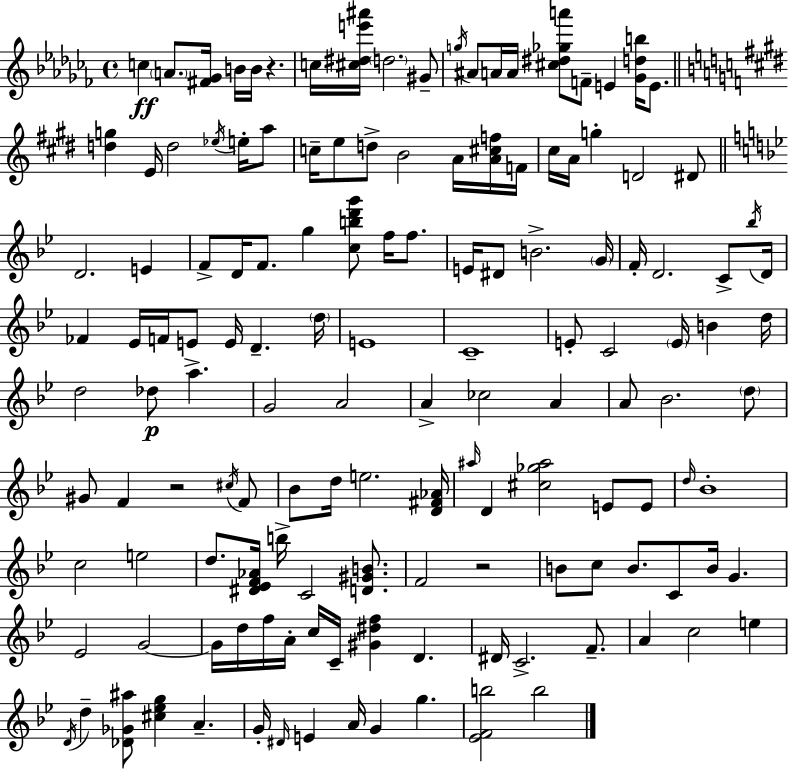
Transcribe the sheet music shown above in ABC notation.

X:1
T:
M:C
L:1/8
K:Abm
!ff!=c2 =A3/2 [^FG]/2 =B/2 =B/2 z3 | =c/2 [^c^d=e'^a']/2 =d6 !tenuto!^G | {/=g/2} ^A =A/2 =A/2 [^c^d_g=a'] !tenuto!=F =E2 [_G=d=b]/2 =E3/2 ||
K:E
[=d=g]2 E/2 =d4 {/_e/2} .=e/2 a | !tenuto!=c/2 e !accent!=d B4 A/2 [A^c=f]/2 =F/2 | c/2 A/2 .=g2 =D4 ^D ||
K:Gm
D6 =E2 | !accent!F D/2 F3/2 g2 [c=bd'g'] f/2 f3/2 | =E/2 ^D !accent!=B6 G/2 | .F/2 D6 !accent!C {/b/2} D/2 |
_F2 E/2 =F/2 !accent!=E =E/2 !tenuto!D3 d/2 | =E8 | !tenuto!C8 | .=E C4 =E/2 =B2 d/2 |
d4 !p!_d a3 | G4 A4 | !accent!A2 _c4 A2 | A B6 d |
^G F2 z4 {/^c/2} F | B d/2 =e6 [D^F_A]/2 | {^a/2} D2 [^c_g^a]4 =E =E | {d/2} .B8 |
c4 =e4 | d3/2 [^DEF_A]/2 !accent!=b/2 C4 [=D^G=B]3/2 | F4 z4 | =B c =B3/2 C =B/2 G3 |
E4 G4- | G/2 d/2 f/2 .A/2 c/2 !tenuto!C/2 [^G^df]2 =D3 | ^D/2 !accent!C6 !tenuto!F3/2 | A2 c4 =e2 |
{/D/2} !tenuto!d2 [_D_G^a] [^ce=g]2 !tenuto!=A3 | .G/2 {^D/2} =E2 A/2 G2 g3 | [EF=b]4 =b4 |]